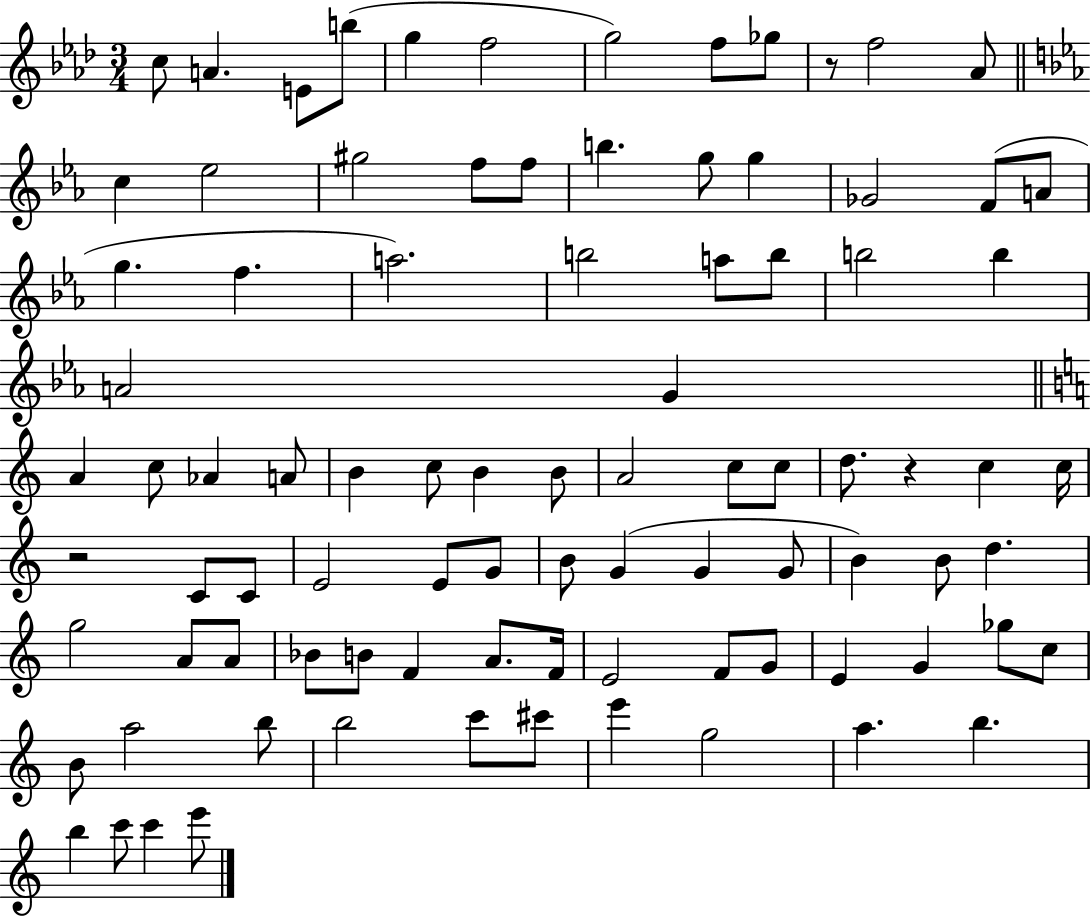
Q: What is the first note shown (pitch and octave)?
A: C5